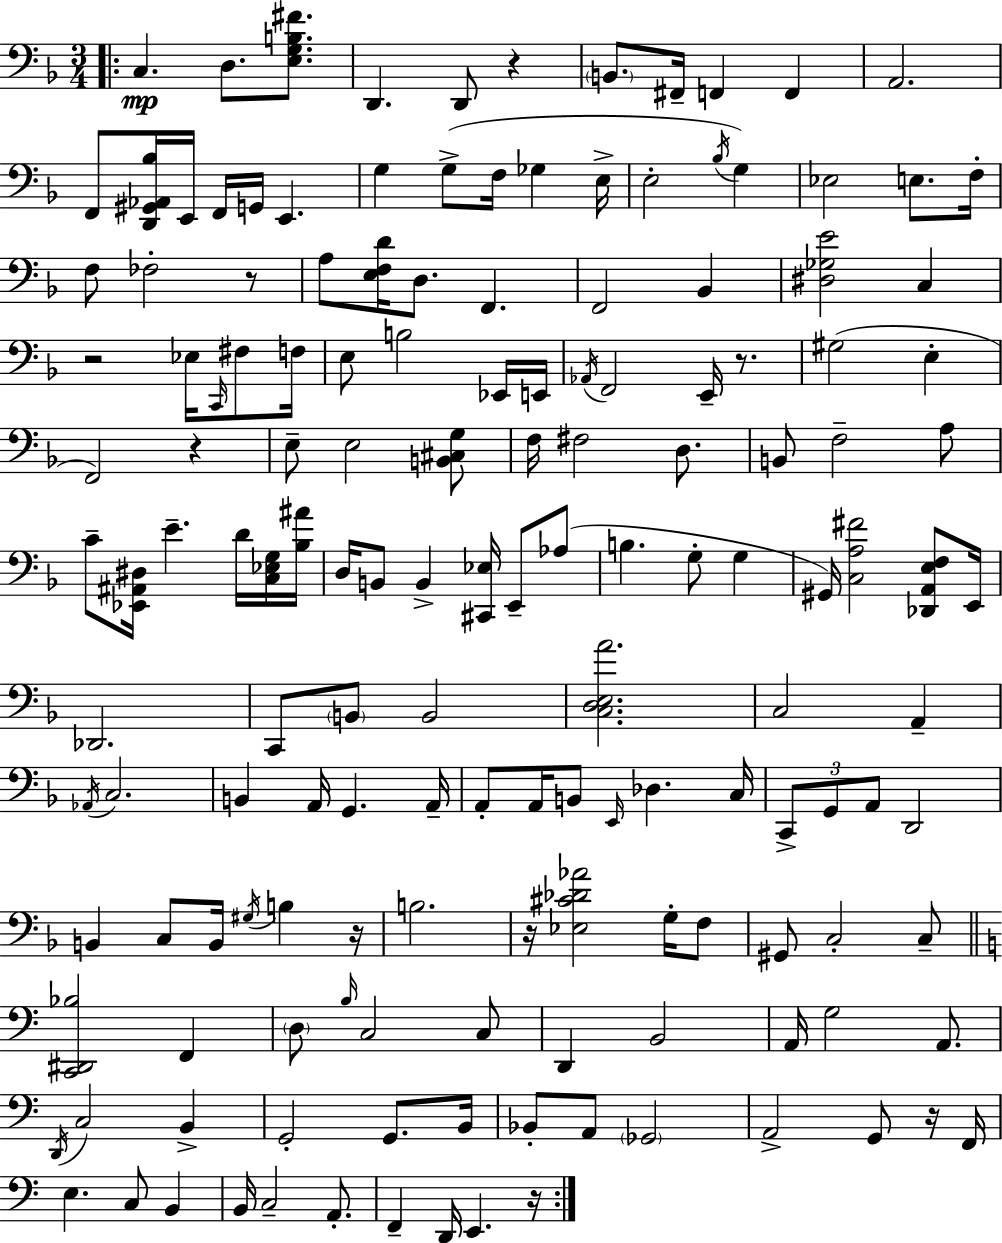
{
  \clef bass
  \numericTimeSignature
  \time 3/4
  \key d \minor
  \repeat volta 2 { \bar ".|:" c4.\mp d8. <e g b fis'>8. | d,4. d,8 r4 | \parenthesize b,8. fis,16-- f,4 f,4 | a,2. | \break f,8 <d, gis, aes, bes>16 e,16 f,16 g,16 e,4. | g4 g8->( f16 ges4 e16-> | e2-. \acciaccatura { bes16 }) g4 | ees2 e8. f16-. | \break f8 fes2-. r8 | a8 <e f d'>16 d8. f,4. | f,2 bes,4 | <dis ges e'>2 c4 | \break r2 ees16 \grace { c,16 } fis8 f16 | e8 b2 ees,16 e,16 | \acciaccatura { aes,16 } f,2 e,16-- r8. | gis2( e4-. | \break f,2) r4 | e8-- e2 <b, cis g>8 | f16 fis2 d8. | b,8 f2-- a8 | \break c'8-- <ees, ais, dis>16 e'4.-- d'16 <c ees g>16 <bes ais'>16 | d16 b,8 b,4-> <cis, ees>16 e,8-- aes8( | b4. g8-. g4 | gis,16) <c a fis'>2 <des, a, e f>8 e,16 | \break des,2. | c,8 \parenthesize b,8 b,2 | <c d e a'>2. | c2 a,4-- | \break \acciaccatura { aes,16 } c2. | b,4 a,16 g,4. a,16-- | a,8-. a,16 b,8 \grace { e,16 } des4. c16 | \tuplet 3/2 { c,8-> g,8 a,8 } d,2 | \break b,4 c8 b,16 \acciaccatura { gis16 } b4 r16 | b2. | r16 <ees cis' des' aes'>2 g16-. f8 | gis,8 c2-. c8-- | \break \bar "||" \break \key c \major <c, dis, bes>2 f,4 | \parenthesize d8 \grace { b16 } c2 c8 | d,4 b,2 | a,16 g2 a,8. | \break \acciaccatura { d,16 } c2 b,4-> | g,2-. g,8. b,16 | bes,8-. a,8 \parenthesize ges,2 | a,2-> g,8 r16 f,16 | \break e4. c8 b,4 | b,16 c2-- a,8.-. | f,4-- d,16 e,4. r16 | }
}